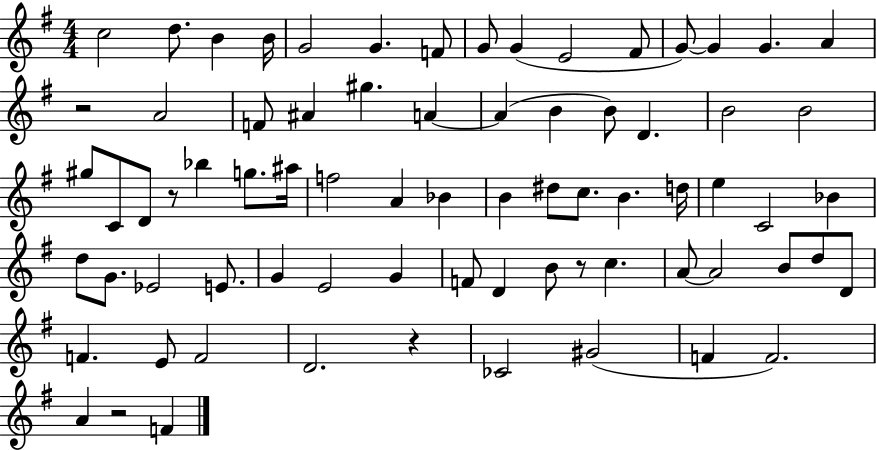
C5/h D5/e. B4/q B4/s G4/h G4/q. F4/e G4/e G4/q E4/h F#4/e G4/e G4/q G4/q. A4/q R/h A4/h F4/e A#4/q G#5/q. A4/q A4/q B4/q B4/e D4/q. B4/h B4/h G#5/e C4/e D4/e R/e Bb5/q G5/e. A#5/s F5/h A4/q Bb4/q B4/q D#5/e C5/e. B4/q. D5/s E5/q C4/h Bb4/q D5/e G4/e. Eb4/h E4/e. G4/q E4/h G4/q F4/e D4/q B4/e R/e C5/q. A4/e A4/h B4/e D5/e D4/e F4/q. E4/e F4/h D4/h. R/q Cb4/h G#4/h F4/q F4/h. A4/q R/h F4/q